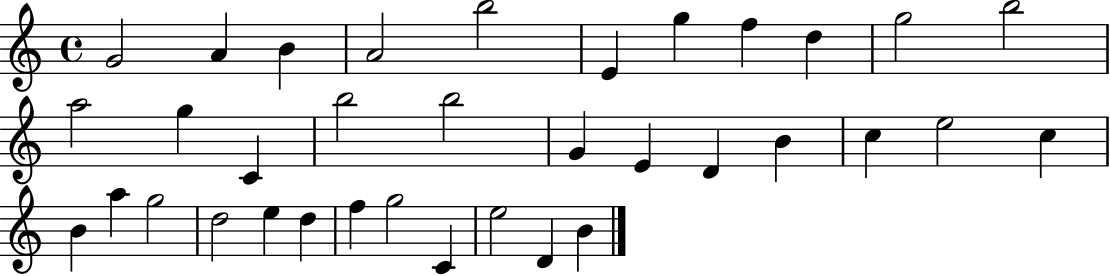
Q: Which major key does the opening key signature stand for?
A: C major